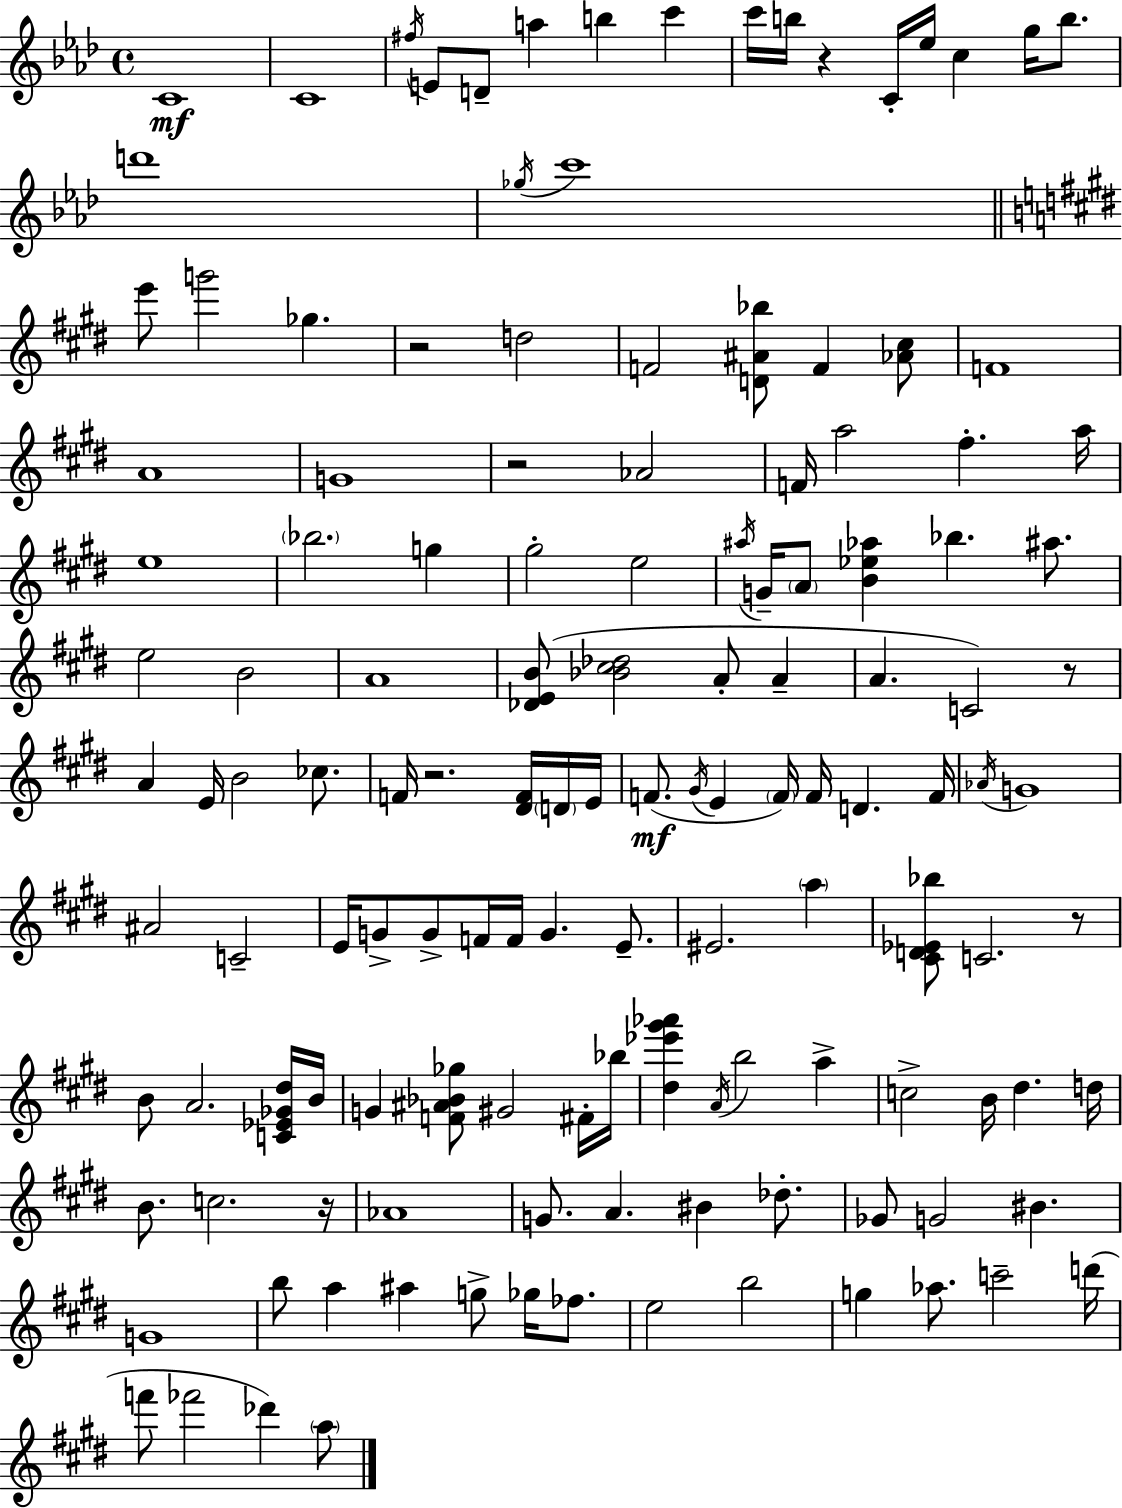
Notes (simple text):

C4/w C4/w {F#5/s} E4/e D4/e A5/q B5/q C6/q C6/s B5/s R/q C4/s Eb5/s C5/q G5/s B5/e. D6/w {Gb5/s} C6/w E6/e G6/h Gb5/q. R/h D5/h F4/h [D4,A#4,Bb5]/e F4/q [Ab4,C#5]/e F4/w A4/w G4/w R/h Ab4/h F4/s A5/h F#5/q. A5/s E5/w Bb5/h. G5/q G#5/h E5/h {A#5/s} G4/s A4/e [B4,Eb5,Ab5]/q Bb5/q. A#5/e. E5/h B4/h A4/w [Db4,E4,B4]/e [Bb4,C#5,Db5]/h A4/e A4/q A4/q. C4/h R/e A4/q E4/s B4/h Cb5/e. F4/s R/h. [D#4,F4]/s D4/s E4/s F4/e. {G#4/s} E4/q F4/s F4/s D4/q. F4/s {Ab4/s} G4/w A#4/h C4/h E4/s G4/e G4/e F4/s F4/s G4/q. E4/e. E#4/h. A5/q [C#4,D4,Eb4,Bb5]/e C4/h. R/e B4/e A4/h. [C4,Eb4,Gb4,D#5]/s B4/s G4/q [F4,A#4,Bb4,Gb5]/e G#4/h F#4/s Bb5/s [D#5,Eb6,G#6,Ab6]/q {A4/s} B5/h A5/q C5/h B4/s D#5/q. D5/s B4/e. C5/h. R/s Ab4/w G4/e. A4/q. B#4/q Db5/e. Gb4/e G4/h B#4/q. G4/w B5/e A5/q A#5/q G5/e Gb5/s Fb5/e. E5/h B5/h G5/q Ab5/e. C6/h D6/s F6/e Fb6/h Db6/q A5/e